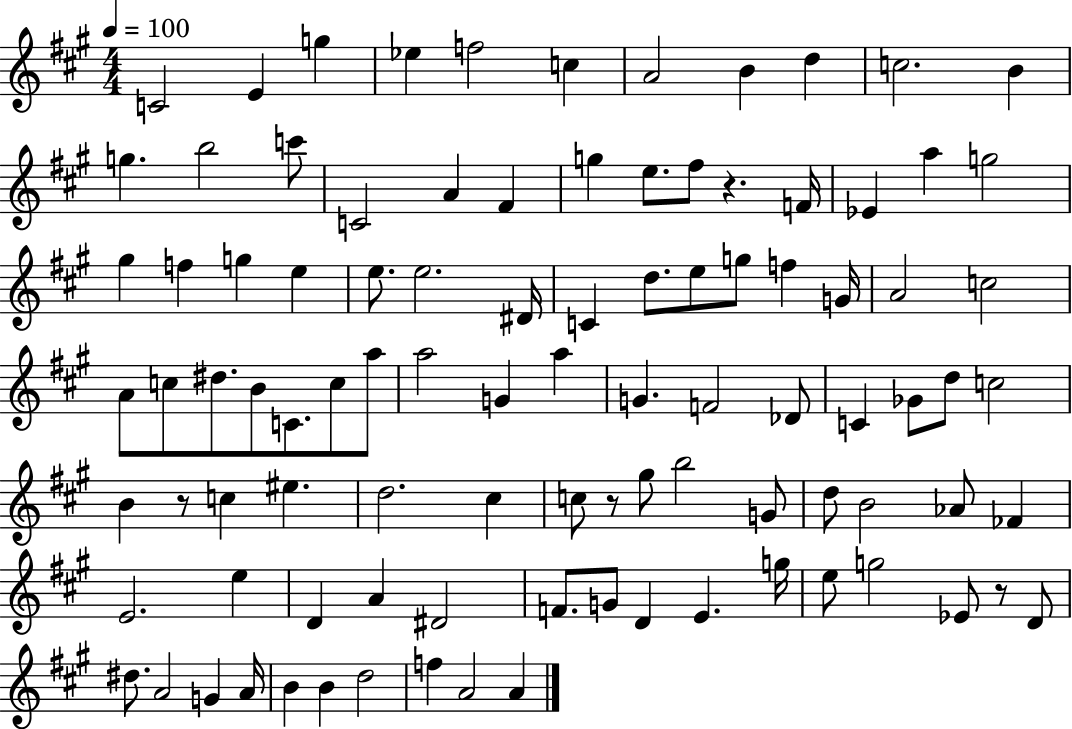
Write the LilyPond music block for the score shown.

{
  \clef treble
  \numericTimeSignature
  \time 4/4
  \key a \major
  \tempo 4 = 100
  c'2 e'4 g''4 | ees''4 f''2 c''4 | a'2 b'4 d''4 | c''2. b'4 | \break g''4. b''2 c'''8 | c'2 a'4 fis'4 | g''4 e''8. fis''8 r4. f'16 | ees'4 a''4 g''2 | \break gis''4 f''4 g''4 e''4 | e''8. e''2. dis'16 | c'4 d''8. e''8 g''8 f''4 g'16 | a'2 c''2 | \break a'8 c''8 dis''8. b'8 c'8. c''8 a''8 | a''2 g'4 a''4 | g'4. f'2 des'8 | c'4 ges'8 d''8 c''2 | \break b'4 r8 c''4 eis''4. | d''2. cis''4 | c''8 r8 gis''8 b''2 g'8 | d''8 b'2 aes'8 fes'4 | \break e'2. e''4 | d'4 a'4 dis'2 | f'8. g'8 d'4 e'4. g''16 | e''8 g''2 ees'8 r8 d'8 | \break dis''8. a'2 g'4 a'16 | b'4 b'4 d''2 | f''4 a'2 a'4 | \bar "|."
}